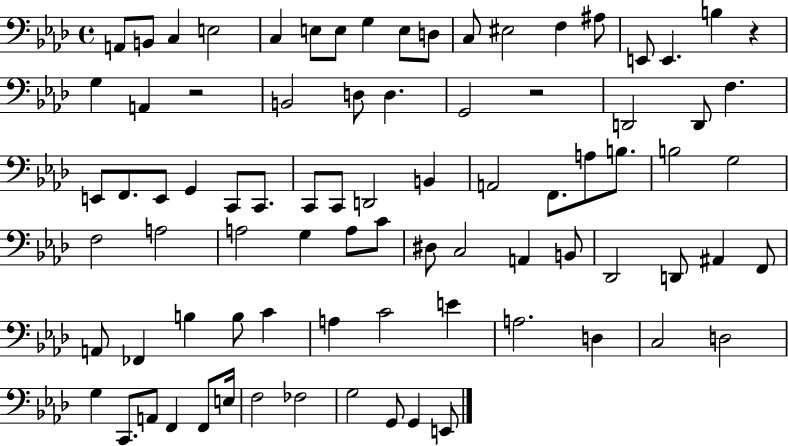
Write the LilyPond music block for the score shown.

{
  \clef bass
  \time 4/4
  \defaultTimeSignature
  \key aes \major
  a,8 b,8 c4 e2 | c4 e8 e8 g4 e8 d8 | c8 eis2 f4 ais8 | e,8 e,4. b4 r4 | \break g4 a,4 r2 | b,2 d8 d4. | g,2 r2 | d,2 d,8 f4. | \break e,8 f,8. e,8 g,4 c,8 c,8. | c,8 c,8 d,2 b,4 | a,2 f,8. a8 b8. | b2 g2 | \break f2 a2 | a2 g4 a8 c'8 | dis8 c2 a,4 b,8 | des,2 d,8 ais,4 f,8 | \break a,8 fes,4 b4 b8 c'4 | a4 c'2 e'4 | a2. d4 | c2 d2 | \break g4 c,8. a,8 f,4 f,8 e16 | f2 fes2 | g2 g,8 g,4 e,8 | \bar "|."
}